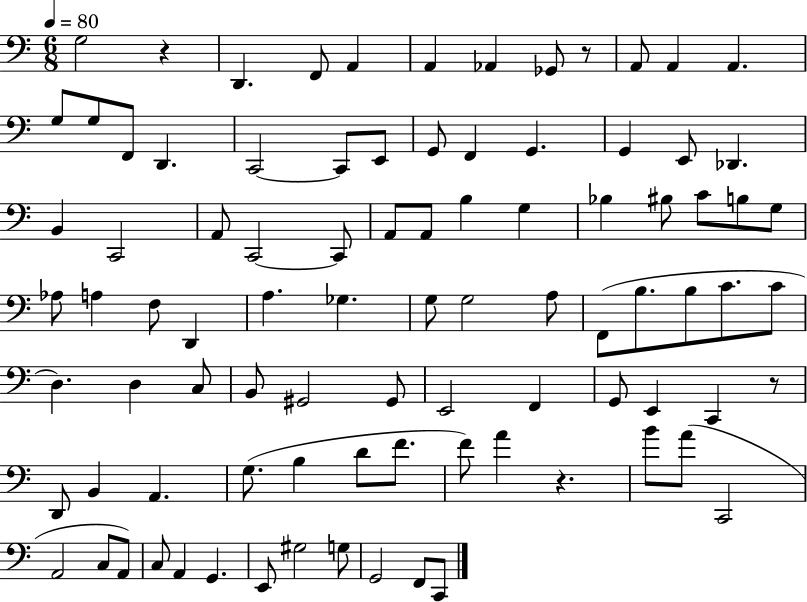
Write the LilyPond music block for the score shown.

{
  \clef bass
  \numericTimeSignature
  \time 6/8
  \key c \major
  \tempo 4 = 80
  g2 r4 | d,4. f,8 a,4 | a,4 aes,4 ges,8 r8 | a,8 a,4 a,4. | \break g8 g8 f,8 d,4. | c,2~ c,8 e,8 | g,8 f,4 g,4. | g,4 e,8 des,4. | \break b,4 c,2 | a,8 c,2~ c,8 | a,8 a,8 b4 g4 | bes4 bis8 c'8 b8 g8 | \break aes8 a4 f8 d,4 | a4. ges4. | g8 g2 a8 | f,8( b8. b8 c'8. c'8 | \break d4.) d4 c8 | b,8 gis,2 gis,8 | e,2 f,4 | g,8 e,4 c,4 r8 | \break d,8 b,4 a,4. | g8.( b4 d'8 f'8. | f'8) a'4 r4. | b'8 a'8( c,2 | \break a,2 c8 a,8) | c8 a,4 g,4. | e,8 gis2 g8 | g,2 f,8 c,8 | \break \bar "|."
}